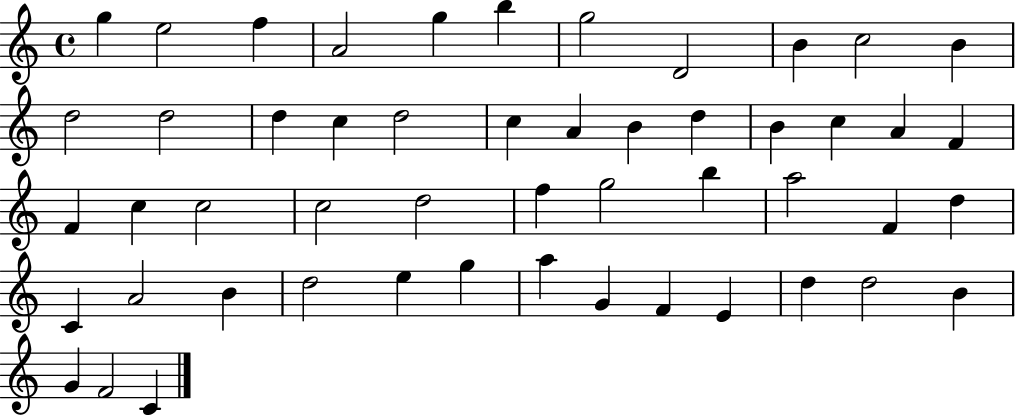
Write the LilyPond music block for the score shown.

{
  \clef treble
  \time 4/4
  \defaultTimeSignature
  \key c \major
  g''4 e''2 f''4 | a'2 g''4 b''4 | g''2 d'2 | b'4 c''2 b'4 | \break d''2 d''2 | d''4 c''4 d''2 | c''4 a'4 b'4 d''4 | b'4 c''4 a'4 f'4 | \break f'4 c''4 c''2 | c''2 d''2 | f''4 g''2 b''4 | a''2 f'4 d''4 | \break c'4 a'2 b'4 | d''2 e''4 g''4 | a''4 g'4 f'4 e'4 | d''4 d''2 b'4 | \break g'4 f'2 c'4 | \bar "|."
}